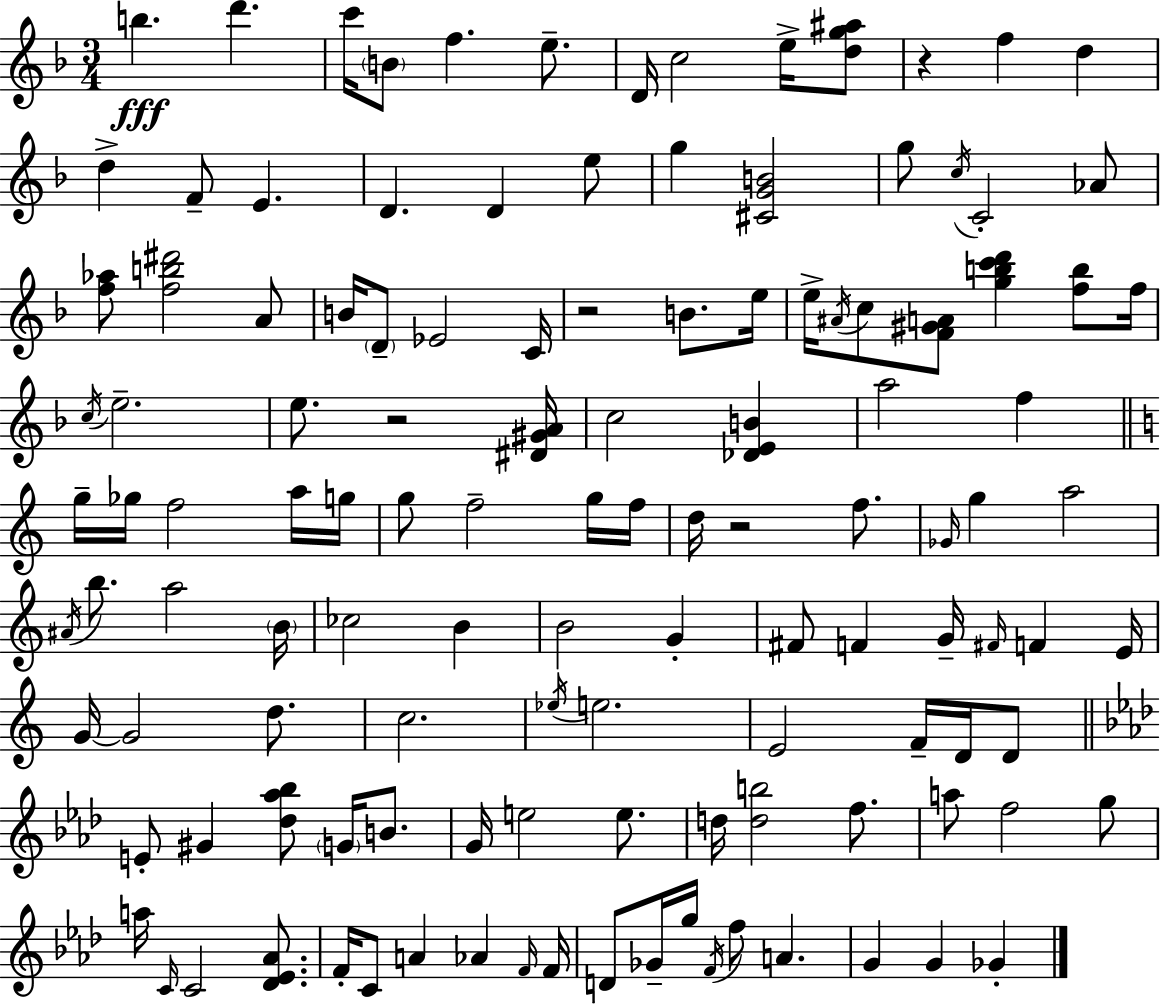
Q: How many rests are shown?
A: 4